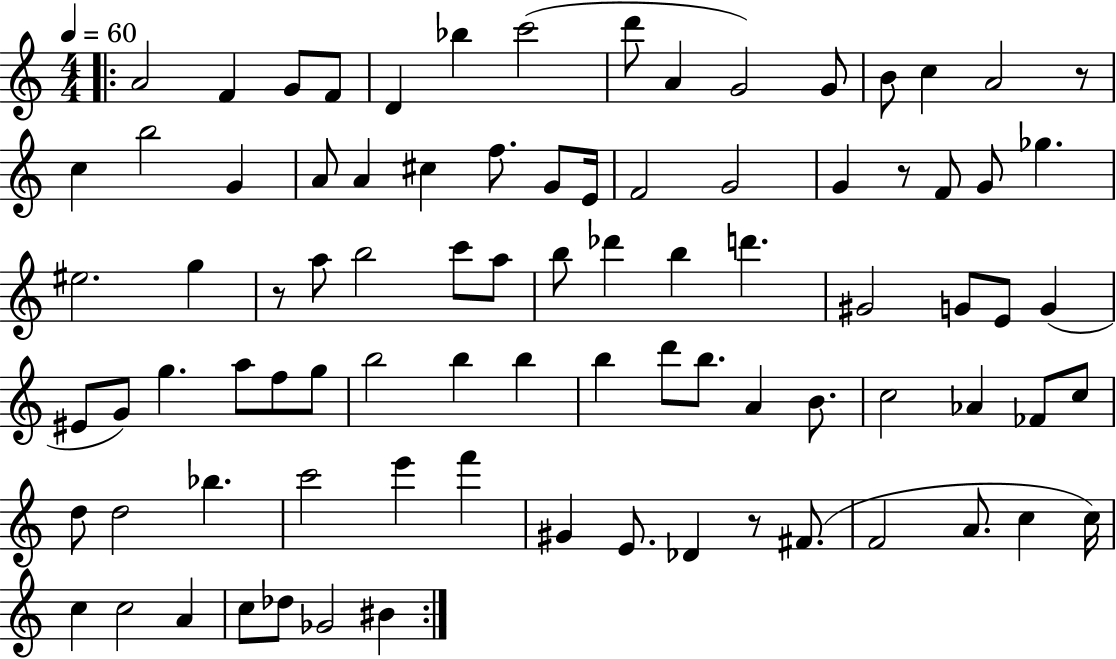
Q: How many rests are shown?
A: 4